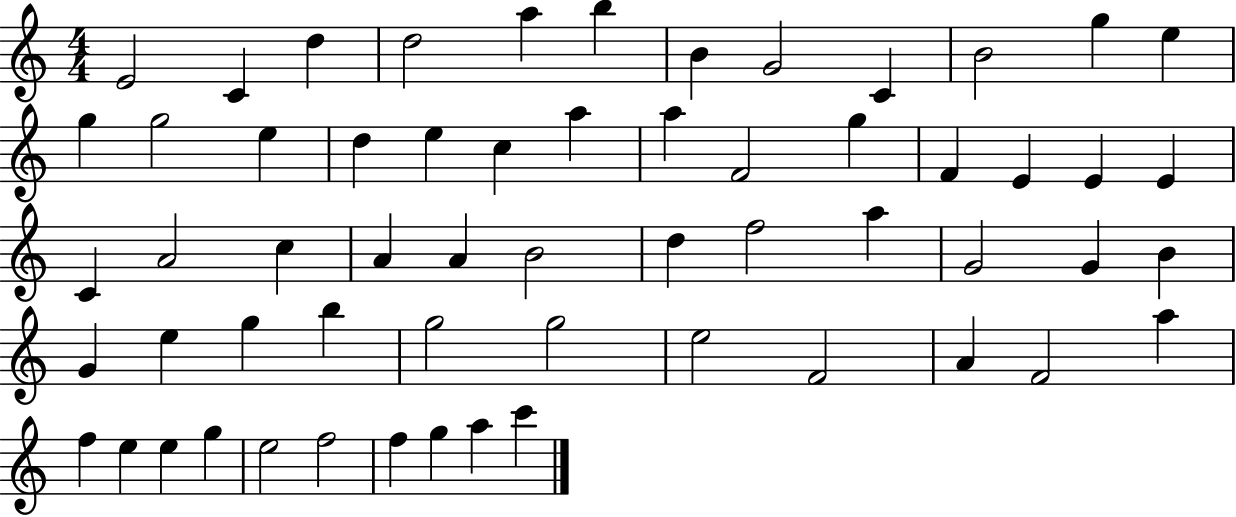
{
  \clef treble
  \numericTimeSignature
  \time 4/4
  \key c \major
  e'2 c'4 d''4 | d''2 a''4 b''4 | b'4 g'2 c'4 | b'2 g''4 e''4 | \break g''4 g''2 e''4 | d''4 e''4 c''4 a''4 | a''4 f'2 g''4 | f'4 e'4 e'4 e'4 | \break c'4 a'2 c''4 | a'4 a'4 b'2 | d''4 f''2 a''4 | g'2 g'4 b'4 | \break g'4 e''4 g''4 b''4 | g''2 g''2 | e''2 f'2 | a'4 f'2 a''4 | \break f''4 e''4 e''4 g''4 | e''2 f''2 | f''4 g''4 a''4 c'''4 | \bar "|."
}